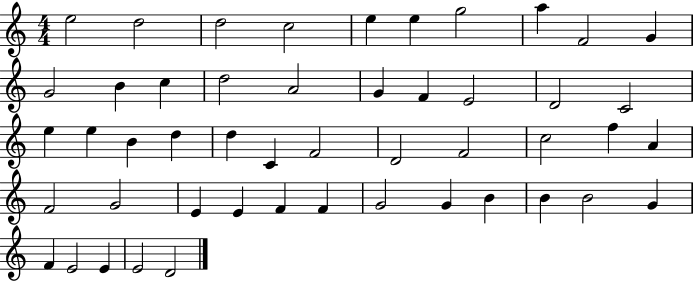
{
  \clef treble
  \numericTimeSignature
  \time 4/4
  \key c \major
  e''2 d''2 | d''2 c''2 | e''4 e''4 g''2 | a''4 f'2 g'4 | \break g'2 b'4 c''4 | d''2 a'2 | g'4 f'4 e'2 | d'2 c'2 | \break e''4 e''4 b'4 d''4 | d''4 c'4 f'2 | d'2 f'2 | c''2 f''4 a'4 | \break f'2 g'2 | e'4 e'4 f'4 f'4 | g'2 g'4 b'4 | b'4 b'2 g'4 | \break f'4 e'2 e'4 | e'2 d'2 | \bar "|."
}